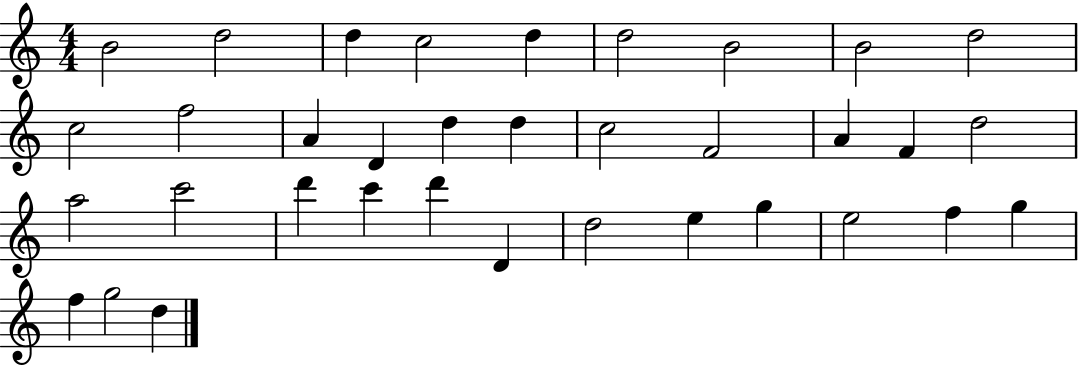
B4/h D5/h D5/q C5/h D5/q D5/h B4/h B4/h D5/h C5/h F5/h A4/q D4/q D5/q D5/q C5/h F4/h A4/q F4/q D5/h A5/h C6/h D6/q C6/q D6/q D4/q D5/h E5/q G5/q E5/h F5/q G5/q F5/q G5/h D5/q